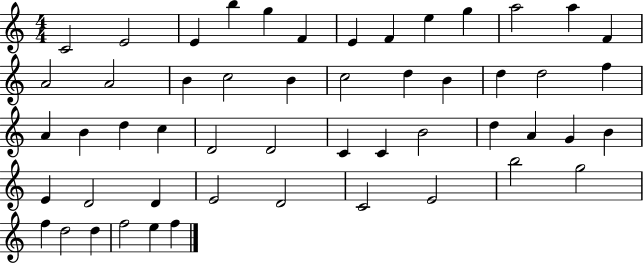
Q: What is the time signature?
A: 4/4